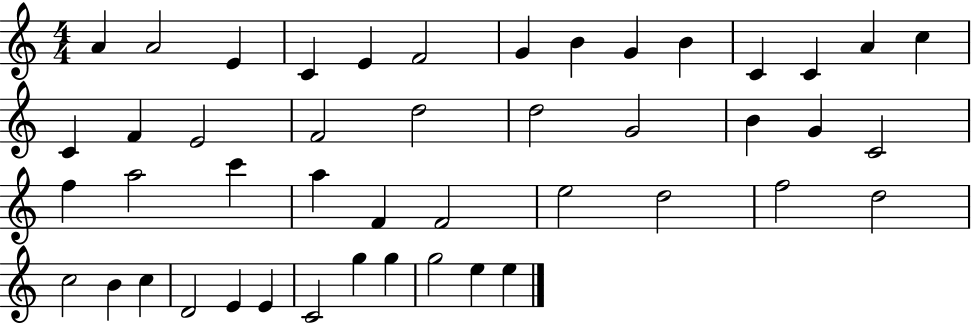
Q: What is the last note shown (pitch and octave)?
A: E5